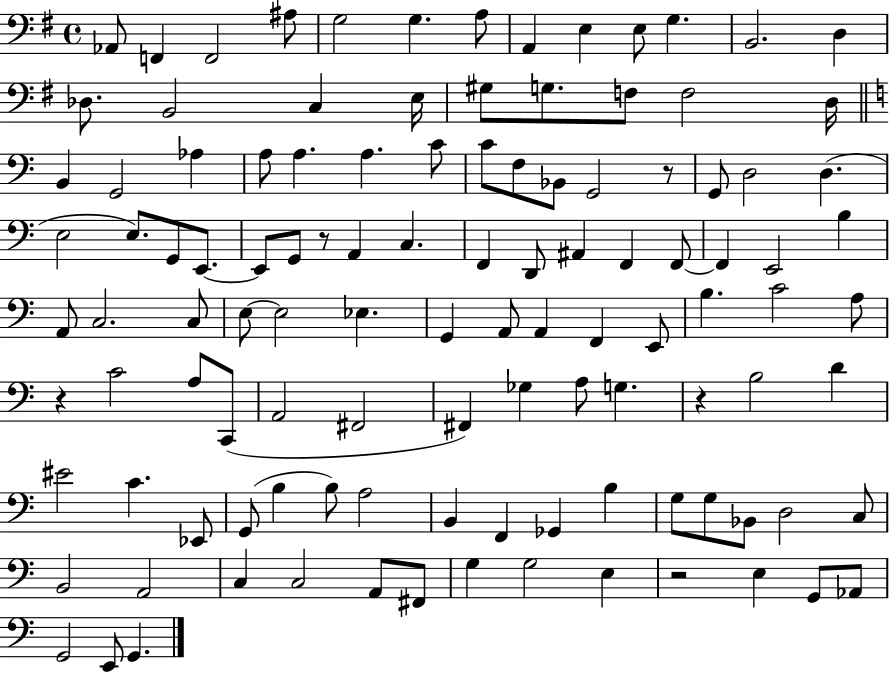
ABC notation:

X:1
T:
M:C
L:1/8
K:G clef=bass
_A,, =F,,2 =F,,4 ^A, | G,4 G,3 A, | A,,2 E,2 E, G,3 | B,,6 D,2 |
_D,3/2 B,,4 C,2 E,/2 | ^G, =G,3/2 =F, =F,4 D,/2 ||
K:Am clef=bass
B,,2 G,,4 _A,2 | A, A,3 A,3 C | C F, _B,, G,,4 z | G,, D,4 (D,3 |
E,4 E,3/2) G,, E,,3/2- | E,, G,, z A,,2 C,3 | F,,2 D,, ^A,,2 F,,2 F,,- | F,,2 E,,4 B,2 |
A,, C,6 C, | E,- E,4 _E,3 | G,,2 A,, A,,2 F,,2 E,, | B,3 C4 A, |
z2 C4 A, (C,, | A,,4 ^F,,4 | ^F,,2) _G,2 A, =G,3 | z2 B,4 D2 |
^E4 C3 _E,, | (G,, B,2 B,) A,4 | B,,2 F,,2 _G,,2 B,2 | G, G, _B,, D,4 C, |
B,,4 A,,4 | C,2 C,4 A,, ^F,, | G,2 G,4 E,2 | z4 E,2 G,, _A,, |
G,,4 E,, G,,3 |]